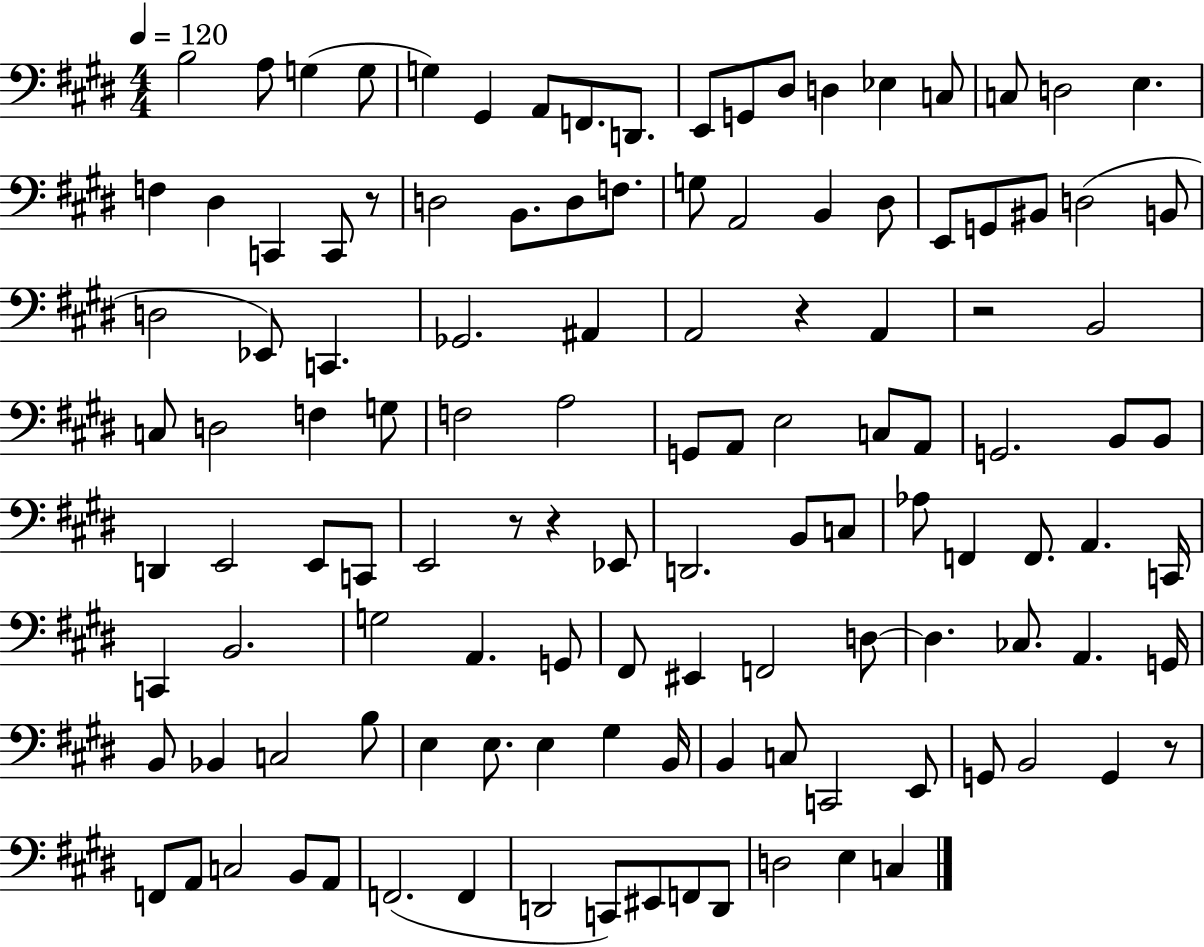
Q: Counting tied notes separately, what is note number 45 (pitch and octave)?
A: D3